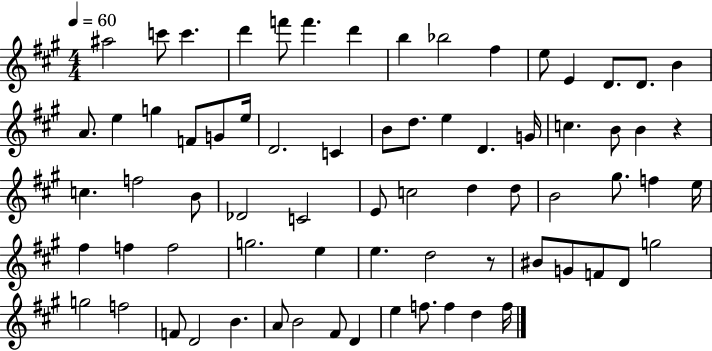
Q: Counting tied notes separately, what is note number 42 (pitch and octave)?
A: G#5